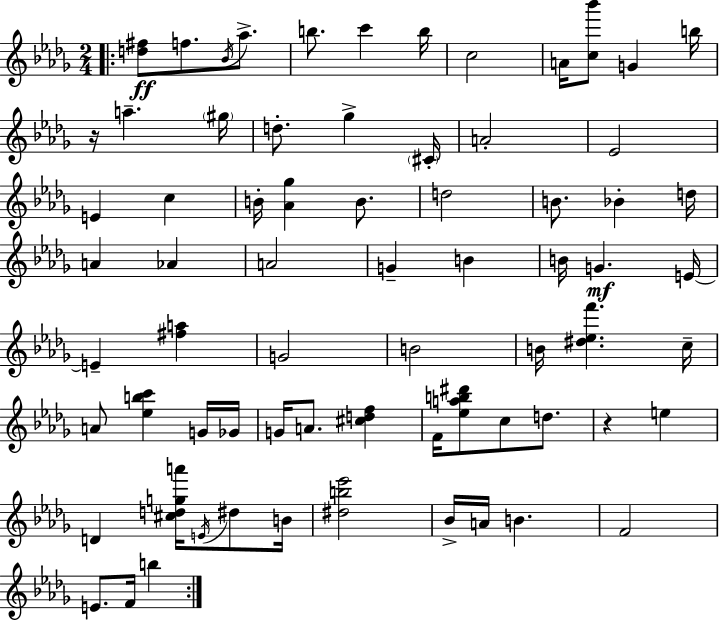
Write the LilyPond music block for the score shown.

{
  \clef treble
  \numericTimeSignature
  \time 2/4
  \key bes \minor
  \repeat volta 2 { \bar ".|:" <d'' fis''>8\ff f''8. \acciaccatura { bes'16 } aes''8.-> | b''8. c'''4 b''16 | c''2 | a'16 <c'' bes'''>8 g'4 b''16 | \break r16 a''4.-- \parenthesize gis''16 | d''8.-. ges''4-> \parenthesize cis'16-. | a'2-. | ees'2 | \break e'4 c''4 | b'16-. <aes' ges''>4 b'8. | d''2 | b'8. bes'4-. d''16 | \break a'4 aes'4 | a'2 | g'4-- b'4 | b'16 g'4.\mf e'16~ | \break e'4-- <fis'' a''>4 | g'2 | b'2 | b'16 <dis'' ees'' f'''>4. c''16-- | \break a'8 <ees'' b'' c'''>4 g'16 ges'16 | g'16 a'8. <cis'' d'' f''>4 | f'16 <ees'' a'' b'' dis'''>8 c''8 d''8. | r4 e''4 | \break d'4 <cis'' d'' g'' a'''>16 \acciaccatura { e'16 } dis''8 b'16 | <dis'' b'' ees'''>2 | bes'16-> a'16 b'4. | f'2 | \break e'8. f'16 b''4 | }
}